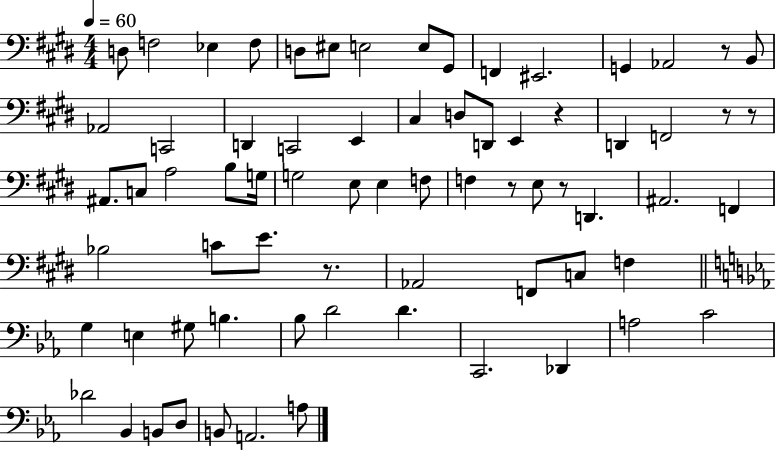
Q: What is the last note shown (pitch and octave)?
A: A3